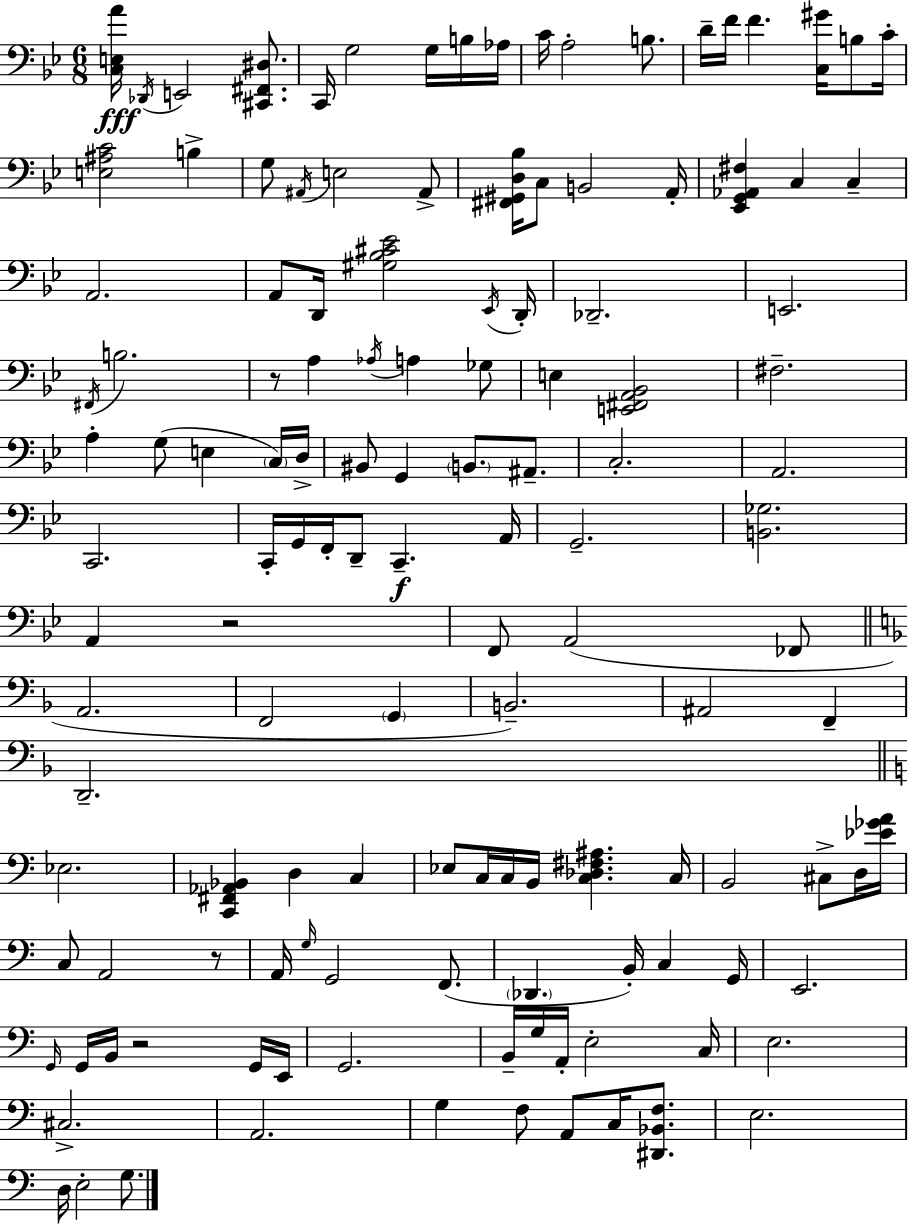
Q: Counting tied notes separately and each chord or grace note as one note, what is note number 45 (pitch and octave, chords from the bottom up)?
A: Gb3